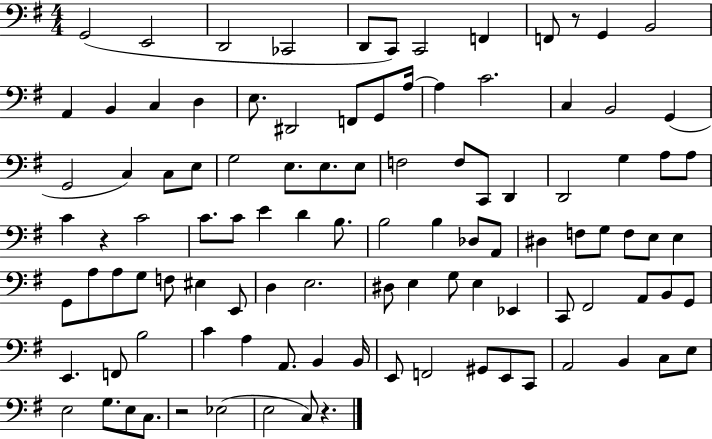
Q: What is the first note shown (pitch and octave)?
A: G2